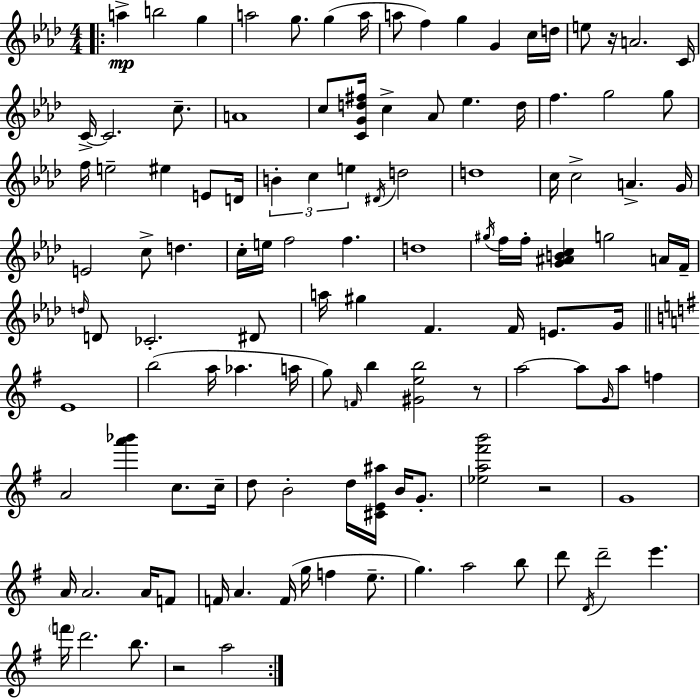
X:1
T:
M:4/4
L:1/8
K:Ab
|: !mp!!accent!=a2 =b4 g2 | =a4 g3/2 (g2 =a/2 | =a f2) g2 G2 c/2 =d/2 | =e z/2 =A6 C/2 |
!accent!C/2- C6 !tenuto!c3/2 | =A8 | c [CG=d^f]/2 !accent!c2 A e3 =d/2 | f3 g4 g |
f/2 !tenuto!=e4 ^e2 =E =D/2 | (3.=B2 c2 =e2 {/^D/2} =d4 | =d8 | c/2 !accent!c4 !accent!=A3 G/2 |
=E4 !accent!c =d3 | .c/2 =e/2 f4 f3 | =d8 | {/^g/2} f/2 .f/2 [=G^A=Bc]2 =g4 =A/2 !tenuto!F/2 |
{=d/2} =D ._C6 ^D | =a/2 ^g2 F3 F/2 =E3/2 =G/2 ||
K:Em
E8 | (b4 a/2 _a3 =a/2 | g) {=F/2} b2 [^Geb]4 z | a4- a {G/2} a =f2 |
A4 [a'_b']2 c3/2 !tenuto!c/2 | d .B4 d/2 [^CE^a]/2 B/2 .G3/2 | [_eaf'b']4 z4 | G8 |
A/2 A6 A/2 =F | =F/2 A3 (=F/2 g/2 =f2 !tenuto!e3/2 | g3) a4 b | d' {/D/2} !tenuto!d'4 e'3 |
=f'/2 d'6 b3/2 | z4 a4 :|